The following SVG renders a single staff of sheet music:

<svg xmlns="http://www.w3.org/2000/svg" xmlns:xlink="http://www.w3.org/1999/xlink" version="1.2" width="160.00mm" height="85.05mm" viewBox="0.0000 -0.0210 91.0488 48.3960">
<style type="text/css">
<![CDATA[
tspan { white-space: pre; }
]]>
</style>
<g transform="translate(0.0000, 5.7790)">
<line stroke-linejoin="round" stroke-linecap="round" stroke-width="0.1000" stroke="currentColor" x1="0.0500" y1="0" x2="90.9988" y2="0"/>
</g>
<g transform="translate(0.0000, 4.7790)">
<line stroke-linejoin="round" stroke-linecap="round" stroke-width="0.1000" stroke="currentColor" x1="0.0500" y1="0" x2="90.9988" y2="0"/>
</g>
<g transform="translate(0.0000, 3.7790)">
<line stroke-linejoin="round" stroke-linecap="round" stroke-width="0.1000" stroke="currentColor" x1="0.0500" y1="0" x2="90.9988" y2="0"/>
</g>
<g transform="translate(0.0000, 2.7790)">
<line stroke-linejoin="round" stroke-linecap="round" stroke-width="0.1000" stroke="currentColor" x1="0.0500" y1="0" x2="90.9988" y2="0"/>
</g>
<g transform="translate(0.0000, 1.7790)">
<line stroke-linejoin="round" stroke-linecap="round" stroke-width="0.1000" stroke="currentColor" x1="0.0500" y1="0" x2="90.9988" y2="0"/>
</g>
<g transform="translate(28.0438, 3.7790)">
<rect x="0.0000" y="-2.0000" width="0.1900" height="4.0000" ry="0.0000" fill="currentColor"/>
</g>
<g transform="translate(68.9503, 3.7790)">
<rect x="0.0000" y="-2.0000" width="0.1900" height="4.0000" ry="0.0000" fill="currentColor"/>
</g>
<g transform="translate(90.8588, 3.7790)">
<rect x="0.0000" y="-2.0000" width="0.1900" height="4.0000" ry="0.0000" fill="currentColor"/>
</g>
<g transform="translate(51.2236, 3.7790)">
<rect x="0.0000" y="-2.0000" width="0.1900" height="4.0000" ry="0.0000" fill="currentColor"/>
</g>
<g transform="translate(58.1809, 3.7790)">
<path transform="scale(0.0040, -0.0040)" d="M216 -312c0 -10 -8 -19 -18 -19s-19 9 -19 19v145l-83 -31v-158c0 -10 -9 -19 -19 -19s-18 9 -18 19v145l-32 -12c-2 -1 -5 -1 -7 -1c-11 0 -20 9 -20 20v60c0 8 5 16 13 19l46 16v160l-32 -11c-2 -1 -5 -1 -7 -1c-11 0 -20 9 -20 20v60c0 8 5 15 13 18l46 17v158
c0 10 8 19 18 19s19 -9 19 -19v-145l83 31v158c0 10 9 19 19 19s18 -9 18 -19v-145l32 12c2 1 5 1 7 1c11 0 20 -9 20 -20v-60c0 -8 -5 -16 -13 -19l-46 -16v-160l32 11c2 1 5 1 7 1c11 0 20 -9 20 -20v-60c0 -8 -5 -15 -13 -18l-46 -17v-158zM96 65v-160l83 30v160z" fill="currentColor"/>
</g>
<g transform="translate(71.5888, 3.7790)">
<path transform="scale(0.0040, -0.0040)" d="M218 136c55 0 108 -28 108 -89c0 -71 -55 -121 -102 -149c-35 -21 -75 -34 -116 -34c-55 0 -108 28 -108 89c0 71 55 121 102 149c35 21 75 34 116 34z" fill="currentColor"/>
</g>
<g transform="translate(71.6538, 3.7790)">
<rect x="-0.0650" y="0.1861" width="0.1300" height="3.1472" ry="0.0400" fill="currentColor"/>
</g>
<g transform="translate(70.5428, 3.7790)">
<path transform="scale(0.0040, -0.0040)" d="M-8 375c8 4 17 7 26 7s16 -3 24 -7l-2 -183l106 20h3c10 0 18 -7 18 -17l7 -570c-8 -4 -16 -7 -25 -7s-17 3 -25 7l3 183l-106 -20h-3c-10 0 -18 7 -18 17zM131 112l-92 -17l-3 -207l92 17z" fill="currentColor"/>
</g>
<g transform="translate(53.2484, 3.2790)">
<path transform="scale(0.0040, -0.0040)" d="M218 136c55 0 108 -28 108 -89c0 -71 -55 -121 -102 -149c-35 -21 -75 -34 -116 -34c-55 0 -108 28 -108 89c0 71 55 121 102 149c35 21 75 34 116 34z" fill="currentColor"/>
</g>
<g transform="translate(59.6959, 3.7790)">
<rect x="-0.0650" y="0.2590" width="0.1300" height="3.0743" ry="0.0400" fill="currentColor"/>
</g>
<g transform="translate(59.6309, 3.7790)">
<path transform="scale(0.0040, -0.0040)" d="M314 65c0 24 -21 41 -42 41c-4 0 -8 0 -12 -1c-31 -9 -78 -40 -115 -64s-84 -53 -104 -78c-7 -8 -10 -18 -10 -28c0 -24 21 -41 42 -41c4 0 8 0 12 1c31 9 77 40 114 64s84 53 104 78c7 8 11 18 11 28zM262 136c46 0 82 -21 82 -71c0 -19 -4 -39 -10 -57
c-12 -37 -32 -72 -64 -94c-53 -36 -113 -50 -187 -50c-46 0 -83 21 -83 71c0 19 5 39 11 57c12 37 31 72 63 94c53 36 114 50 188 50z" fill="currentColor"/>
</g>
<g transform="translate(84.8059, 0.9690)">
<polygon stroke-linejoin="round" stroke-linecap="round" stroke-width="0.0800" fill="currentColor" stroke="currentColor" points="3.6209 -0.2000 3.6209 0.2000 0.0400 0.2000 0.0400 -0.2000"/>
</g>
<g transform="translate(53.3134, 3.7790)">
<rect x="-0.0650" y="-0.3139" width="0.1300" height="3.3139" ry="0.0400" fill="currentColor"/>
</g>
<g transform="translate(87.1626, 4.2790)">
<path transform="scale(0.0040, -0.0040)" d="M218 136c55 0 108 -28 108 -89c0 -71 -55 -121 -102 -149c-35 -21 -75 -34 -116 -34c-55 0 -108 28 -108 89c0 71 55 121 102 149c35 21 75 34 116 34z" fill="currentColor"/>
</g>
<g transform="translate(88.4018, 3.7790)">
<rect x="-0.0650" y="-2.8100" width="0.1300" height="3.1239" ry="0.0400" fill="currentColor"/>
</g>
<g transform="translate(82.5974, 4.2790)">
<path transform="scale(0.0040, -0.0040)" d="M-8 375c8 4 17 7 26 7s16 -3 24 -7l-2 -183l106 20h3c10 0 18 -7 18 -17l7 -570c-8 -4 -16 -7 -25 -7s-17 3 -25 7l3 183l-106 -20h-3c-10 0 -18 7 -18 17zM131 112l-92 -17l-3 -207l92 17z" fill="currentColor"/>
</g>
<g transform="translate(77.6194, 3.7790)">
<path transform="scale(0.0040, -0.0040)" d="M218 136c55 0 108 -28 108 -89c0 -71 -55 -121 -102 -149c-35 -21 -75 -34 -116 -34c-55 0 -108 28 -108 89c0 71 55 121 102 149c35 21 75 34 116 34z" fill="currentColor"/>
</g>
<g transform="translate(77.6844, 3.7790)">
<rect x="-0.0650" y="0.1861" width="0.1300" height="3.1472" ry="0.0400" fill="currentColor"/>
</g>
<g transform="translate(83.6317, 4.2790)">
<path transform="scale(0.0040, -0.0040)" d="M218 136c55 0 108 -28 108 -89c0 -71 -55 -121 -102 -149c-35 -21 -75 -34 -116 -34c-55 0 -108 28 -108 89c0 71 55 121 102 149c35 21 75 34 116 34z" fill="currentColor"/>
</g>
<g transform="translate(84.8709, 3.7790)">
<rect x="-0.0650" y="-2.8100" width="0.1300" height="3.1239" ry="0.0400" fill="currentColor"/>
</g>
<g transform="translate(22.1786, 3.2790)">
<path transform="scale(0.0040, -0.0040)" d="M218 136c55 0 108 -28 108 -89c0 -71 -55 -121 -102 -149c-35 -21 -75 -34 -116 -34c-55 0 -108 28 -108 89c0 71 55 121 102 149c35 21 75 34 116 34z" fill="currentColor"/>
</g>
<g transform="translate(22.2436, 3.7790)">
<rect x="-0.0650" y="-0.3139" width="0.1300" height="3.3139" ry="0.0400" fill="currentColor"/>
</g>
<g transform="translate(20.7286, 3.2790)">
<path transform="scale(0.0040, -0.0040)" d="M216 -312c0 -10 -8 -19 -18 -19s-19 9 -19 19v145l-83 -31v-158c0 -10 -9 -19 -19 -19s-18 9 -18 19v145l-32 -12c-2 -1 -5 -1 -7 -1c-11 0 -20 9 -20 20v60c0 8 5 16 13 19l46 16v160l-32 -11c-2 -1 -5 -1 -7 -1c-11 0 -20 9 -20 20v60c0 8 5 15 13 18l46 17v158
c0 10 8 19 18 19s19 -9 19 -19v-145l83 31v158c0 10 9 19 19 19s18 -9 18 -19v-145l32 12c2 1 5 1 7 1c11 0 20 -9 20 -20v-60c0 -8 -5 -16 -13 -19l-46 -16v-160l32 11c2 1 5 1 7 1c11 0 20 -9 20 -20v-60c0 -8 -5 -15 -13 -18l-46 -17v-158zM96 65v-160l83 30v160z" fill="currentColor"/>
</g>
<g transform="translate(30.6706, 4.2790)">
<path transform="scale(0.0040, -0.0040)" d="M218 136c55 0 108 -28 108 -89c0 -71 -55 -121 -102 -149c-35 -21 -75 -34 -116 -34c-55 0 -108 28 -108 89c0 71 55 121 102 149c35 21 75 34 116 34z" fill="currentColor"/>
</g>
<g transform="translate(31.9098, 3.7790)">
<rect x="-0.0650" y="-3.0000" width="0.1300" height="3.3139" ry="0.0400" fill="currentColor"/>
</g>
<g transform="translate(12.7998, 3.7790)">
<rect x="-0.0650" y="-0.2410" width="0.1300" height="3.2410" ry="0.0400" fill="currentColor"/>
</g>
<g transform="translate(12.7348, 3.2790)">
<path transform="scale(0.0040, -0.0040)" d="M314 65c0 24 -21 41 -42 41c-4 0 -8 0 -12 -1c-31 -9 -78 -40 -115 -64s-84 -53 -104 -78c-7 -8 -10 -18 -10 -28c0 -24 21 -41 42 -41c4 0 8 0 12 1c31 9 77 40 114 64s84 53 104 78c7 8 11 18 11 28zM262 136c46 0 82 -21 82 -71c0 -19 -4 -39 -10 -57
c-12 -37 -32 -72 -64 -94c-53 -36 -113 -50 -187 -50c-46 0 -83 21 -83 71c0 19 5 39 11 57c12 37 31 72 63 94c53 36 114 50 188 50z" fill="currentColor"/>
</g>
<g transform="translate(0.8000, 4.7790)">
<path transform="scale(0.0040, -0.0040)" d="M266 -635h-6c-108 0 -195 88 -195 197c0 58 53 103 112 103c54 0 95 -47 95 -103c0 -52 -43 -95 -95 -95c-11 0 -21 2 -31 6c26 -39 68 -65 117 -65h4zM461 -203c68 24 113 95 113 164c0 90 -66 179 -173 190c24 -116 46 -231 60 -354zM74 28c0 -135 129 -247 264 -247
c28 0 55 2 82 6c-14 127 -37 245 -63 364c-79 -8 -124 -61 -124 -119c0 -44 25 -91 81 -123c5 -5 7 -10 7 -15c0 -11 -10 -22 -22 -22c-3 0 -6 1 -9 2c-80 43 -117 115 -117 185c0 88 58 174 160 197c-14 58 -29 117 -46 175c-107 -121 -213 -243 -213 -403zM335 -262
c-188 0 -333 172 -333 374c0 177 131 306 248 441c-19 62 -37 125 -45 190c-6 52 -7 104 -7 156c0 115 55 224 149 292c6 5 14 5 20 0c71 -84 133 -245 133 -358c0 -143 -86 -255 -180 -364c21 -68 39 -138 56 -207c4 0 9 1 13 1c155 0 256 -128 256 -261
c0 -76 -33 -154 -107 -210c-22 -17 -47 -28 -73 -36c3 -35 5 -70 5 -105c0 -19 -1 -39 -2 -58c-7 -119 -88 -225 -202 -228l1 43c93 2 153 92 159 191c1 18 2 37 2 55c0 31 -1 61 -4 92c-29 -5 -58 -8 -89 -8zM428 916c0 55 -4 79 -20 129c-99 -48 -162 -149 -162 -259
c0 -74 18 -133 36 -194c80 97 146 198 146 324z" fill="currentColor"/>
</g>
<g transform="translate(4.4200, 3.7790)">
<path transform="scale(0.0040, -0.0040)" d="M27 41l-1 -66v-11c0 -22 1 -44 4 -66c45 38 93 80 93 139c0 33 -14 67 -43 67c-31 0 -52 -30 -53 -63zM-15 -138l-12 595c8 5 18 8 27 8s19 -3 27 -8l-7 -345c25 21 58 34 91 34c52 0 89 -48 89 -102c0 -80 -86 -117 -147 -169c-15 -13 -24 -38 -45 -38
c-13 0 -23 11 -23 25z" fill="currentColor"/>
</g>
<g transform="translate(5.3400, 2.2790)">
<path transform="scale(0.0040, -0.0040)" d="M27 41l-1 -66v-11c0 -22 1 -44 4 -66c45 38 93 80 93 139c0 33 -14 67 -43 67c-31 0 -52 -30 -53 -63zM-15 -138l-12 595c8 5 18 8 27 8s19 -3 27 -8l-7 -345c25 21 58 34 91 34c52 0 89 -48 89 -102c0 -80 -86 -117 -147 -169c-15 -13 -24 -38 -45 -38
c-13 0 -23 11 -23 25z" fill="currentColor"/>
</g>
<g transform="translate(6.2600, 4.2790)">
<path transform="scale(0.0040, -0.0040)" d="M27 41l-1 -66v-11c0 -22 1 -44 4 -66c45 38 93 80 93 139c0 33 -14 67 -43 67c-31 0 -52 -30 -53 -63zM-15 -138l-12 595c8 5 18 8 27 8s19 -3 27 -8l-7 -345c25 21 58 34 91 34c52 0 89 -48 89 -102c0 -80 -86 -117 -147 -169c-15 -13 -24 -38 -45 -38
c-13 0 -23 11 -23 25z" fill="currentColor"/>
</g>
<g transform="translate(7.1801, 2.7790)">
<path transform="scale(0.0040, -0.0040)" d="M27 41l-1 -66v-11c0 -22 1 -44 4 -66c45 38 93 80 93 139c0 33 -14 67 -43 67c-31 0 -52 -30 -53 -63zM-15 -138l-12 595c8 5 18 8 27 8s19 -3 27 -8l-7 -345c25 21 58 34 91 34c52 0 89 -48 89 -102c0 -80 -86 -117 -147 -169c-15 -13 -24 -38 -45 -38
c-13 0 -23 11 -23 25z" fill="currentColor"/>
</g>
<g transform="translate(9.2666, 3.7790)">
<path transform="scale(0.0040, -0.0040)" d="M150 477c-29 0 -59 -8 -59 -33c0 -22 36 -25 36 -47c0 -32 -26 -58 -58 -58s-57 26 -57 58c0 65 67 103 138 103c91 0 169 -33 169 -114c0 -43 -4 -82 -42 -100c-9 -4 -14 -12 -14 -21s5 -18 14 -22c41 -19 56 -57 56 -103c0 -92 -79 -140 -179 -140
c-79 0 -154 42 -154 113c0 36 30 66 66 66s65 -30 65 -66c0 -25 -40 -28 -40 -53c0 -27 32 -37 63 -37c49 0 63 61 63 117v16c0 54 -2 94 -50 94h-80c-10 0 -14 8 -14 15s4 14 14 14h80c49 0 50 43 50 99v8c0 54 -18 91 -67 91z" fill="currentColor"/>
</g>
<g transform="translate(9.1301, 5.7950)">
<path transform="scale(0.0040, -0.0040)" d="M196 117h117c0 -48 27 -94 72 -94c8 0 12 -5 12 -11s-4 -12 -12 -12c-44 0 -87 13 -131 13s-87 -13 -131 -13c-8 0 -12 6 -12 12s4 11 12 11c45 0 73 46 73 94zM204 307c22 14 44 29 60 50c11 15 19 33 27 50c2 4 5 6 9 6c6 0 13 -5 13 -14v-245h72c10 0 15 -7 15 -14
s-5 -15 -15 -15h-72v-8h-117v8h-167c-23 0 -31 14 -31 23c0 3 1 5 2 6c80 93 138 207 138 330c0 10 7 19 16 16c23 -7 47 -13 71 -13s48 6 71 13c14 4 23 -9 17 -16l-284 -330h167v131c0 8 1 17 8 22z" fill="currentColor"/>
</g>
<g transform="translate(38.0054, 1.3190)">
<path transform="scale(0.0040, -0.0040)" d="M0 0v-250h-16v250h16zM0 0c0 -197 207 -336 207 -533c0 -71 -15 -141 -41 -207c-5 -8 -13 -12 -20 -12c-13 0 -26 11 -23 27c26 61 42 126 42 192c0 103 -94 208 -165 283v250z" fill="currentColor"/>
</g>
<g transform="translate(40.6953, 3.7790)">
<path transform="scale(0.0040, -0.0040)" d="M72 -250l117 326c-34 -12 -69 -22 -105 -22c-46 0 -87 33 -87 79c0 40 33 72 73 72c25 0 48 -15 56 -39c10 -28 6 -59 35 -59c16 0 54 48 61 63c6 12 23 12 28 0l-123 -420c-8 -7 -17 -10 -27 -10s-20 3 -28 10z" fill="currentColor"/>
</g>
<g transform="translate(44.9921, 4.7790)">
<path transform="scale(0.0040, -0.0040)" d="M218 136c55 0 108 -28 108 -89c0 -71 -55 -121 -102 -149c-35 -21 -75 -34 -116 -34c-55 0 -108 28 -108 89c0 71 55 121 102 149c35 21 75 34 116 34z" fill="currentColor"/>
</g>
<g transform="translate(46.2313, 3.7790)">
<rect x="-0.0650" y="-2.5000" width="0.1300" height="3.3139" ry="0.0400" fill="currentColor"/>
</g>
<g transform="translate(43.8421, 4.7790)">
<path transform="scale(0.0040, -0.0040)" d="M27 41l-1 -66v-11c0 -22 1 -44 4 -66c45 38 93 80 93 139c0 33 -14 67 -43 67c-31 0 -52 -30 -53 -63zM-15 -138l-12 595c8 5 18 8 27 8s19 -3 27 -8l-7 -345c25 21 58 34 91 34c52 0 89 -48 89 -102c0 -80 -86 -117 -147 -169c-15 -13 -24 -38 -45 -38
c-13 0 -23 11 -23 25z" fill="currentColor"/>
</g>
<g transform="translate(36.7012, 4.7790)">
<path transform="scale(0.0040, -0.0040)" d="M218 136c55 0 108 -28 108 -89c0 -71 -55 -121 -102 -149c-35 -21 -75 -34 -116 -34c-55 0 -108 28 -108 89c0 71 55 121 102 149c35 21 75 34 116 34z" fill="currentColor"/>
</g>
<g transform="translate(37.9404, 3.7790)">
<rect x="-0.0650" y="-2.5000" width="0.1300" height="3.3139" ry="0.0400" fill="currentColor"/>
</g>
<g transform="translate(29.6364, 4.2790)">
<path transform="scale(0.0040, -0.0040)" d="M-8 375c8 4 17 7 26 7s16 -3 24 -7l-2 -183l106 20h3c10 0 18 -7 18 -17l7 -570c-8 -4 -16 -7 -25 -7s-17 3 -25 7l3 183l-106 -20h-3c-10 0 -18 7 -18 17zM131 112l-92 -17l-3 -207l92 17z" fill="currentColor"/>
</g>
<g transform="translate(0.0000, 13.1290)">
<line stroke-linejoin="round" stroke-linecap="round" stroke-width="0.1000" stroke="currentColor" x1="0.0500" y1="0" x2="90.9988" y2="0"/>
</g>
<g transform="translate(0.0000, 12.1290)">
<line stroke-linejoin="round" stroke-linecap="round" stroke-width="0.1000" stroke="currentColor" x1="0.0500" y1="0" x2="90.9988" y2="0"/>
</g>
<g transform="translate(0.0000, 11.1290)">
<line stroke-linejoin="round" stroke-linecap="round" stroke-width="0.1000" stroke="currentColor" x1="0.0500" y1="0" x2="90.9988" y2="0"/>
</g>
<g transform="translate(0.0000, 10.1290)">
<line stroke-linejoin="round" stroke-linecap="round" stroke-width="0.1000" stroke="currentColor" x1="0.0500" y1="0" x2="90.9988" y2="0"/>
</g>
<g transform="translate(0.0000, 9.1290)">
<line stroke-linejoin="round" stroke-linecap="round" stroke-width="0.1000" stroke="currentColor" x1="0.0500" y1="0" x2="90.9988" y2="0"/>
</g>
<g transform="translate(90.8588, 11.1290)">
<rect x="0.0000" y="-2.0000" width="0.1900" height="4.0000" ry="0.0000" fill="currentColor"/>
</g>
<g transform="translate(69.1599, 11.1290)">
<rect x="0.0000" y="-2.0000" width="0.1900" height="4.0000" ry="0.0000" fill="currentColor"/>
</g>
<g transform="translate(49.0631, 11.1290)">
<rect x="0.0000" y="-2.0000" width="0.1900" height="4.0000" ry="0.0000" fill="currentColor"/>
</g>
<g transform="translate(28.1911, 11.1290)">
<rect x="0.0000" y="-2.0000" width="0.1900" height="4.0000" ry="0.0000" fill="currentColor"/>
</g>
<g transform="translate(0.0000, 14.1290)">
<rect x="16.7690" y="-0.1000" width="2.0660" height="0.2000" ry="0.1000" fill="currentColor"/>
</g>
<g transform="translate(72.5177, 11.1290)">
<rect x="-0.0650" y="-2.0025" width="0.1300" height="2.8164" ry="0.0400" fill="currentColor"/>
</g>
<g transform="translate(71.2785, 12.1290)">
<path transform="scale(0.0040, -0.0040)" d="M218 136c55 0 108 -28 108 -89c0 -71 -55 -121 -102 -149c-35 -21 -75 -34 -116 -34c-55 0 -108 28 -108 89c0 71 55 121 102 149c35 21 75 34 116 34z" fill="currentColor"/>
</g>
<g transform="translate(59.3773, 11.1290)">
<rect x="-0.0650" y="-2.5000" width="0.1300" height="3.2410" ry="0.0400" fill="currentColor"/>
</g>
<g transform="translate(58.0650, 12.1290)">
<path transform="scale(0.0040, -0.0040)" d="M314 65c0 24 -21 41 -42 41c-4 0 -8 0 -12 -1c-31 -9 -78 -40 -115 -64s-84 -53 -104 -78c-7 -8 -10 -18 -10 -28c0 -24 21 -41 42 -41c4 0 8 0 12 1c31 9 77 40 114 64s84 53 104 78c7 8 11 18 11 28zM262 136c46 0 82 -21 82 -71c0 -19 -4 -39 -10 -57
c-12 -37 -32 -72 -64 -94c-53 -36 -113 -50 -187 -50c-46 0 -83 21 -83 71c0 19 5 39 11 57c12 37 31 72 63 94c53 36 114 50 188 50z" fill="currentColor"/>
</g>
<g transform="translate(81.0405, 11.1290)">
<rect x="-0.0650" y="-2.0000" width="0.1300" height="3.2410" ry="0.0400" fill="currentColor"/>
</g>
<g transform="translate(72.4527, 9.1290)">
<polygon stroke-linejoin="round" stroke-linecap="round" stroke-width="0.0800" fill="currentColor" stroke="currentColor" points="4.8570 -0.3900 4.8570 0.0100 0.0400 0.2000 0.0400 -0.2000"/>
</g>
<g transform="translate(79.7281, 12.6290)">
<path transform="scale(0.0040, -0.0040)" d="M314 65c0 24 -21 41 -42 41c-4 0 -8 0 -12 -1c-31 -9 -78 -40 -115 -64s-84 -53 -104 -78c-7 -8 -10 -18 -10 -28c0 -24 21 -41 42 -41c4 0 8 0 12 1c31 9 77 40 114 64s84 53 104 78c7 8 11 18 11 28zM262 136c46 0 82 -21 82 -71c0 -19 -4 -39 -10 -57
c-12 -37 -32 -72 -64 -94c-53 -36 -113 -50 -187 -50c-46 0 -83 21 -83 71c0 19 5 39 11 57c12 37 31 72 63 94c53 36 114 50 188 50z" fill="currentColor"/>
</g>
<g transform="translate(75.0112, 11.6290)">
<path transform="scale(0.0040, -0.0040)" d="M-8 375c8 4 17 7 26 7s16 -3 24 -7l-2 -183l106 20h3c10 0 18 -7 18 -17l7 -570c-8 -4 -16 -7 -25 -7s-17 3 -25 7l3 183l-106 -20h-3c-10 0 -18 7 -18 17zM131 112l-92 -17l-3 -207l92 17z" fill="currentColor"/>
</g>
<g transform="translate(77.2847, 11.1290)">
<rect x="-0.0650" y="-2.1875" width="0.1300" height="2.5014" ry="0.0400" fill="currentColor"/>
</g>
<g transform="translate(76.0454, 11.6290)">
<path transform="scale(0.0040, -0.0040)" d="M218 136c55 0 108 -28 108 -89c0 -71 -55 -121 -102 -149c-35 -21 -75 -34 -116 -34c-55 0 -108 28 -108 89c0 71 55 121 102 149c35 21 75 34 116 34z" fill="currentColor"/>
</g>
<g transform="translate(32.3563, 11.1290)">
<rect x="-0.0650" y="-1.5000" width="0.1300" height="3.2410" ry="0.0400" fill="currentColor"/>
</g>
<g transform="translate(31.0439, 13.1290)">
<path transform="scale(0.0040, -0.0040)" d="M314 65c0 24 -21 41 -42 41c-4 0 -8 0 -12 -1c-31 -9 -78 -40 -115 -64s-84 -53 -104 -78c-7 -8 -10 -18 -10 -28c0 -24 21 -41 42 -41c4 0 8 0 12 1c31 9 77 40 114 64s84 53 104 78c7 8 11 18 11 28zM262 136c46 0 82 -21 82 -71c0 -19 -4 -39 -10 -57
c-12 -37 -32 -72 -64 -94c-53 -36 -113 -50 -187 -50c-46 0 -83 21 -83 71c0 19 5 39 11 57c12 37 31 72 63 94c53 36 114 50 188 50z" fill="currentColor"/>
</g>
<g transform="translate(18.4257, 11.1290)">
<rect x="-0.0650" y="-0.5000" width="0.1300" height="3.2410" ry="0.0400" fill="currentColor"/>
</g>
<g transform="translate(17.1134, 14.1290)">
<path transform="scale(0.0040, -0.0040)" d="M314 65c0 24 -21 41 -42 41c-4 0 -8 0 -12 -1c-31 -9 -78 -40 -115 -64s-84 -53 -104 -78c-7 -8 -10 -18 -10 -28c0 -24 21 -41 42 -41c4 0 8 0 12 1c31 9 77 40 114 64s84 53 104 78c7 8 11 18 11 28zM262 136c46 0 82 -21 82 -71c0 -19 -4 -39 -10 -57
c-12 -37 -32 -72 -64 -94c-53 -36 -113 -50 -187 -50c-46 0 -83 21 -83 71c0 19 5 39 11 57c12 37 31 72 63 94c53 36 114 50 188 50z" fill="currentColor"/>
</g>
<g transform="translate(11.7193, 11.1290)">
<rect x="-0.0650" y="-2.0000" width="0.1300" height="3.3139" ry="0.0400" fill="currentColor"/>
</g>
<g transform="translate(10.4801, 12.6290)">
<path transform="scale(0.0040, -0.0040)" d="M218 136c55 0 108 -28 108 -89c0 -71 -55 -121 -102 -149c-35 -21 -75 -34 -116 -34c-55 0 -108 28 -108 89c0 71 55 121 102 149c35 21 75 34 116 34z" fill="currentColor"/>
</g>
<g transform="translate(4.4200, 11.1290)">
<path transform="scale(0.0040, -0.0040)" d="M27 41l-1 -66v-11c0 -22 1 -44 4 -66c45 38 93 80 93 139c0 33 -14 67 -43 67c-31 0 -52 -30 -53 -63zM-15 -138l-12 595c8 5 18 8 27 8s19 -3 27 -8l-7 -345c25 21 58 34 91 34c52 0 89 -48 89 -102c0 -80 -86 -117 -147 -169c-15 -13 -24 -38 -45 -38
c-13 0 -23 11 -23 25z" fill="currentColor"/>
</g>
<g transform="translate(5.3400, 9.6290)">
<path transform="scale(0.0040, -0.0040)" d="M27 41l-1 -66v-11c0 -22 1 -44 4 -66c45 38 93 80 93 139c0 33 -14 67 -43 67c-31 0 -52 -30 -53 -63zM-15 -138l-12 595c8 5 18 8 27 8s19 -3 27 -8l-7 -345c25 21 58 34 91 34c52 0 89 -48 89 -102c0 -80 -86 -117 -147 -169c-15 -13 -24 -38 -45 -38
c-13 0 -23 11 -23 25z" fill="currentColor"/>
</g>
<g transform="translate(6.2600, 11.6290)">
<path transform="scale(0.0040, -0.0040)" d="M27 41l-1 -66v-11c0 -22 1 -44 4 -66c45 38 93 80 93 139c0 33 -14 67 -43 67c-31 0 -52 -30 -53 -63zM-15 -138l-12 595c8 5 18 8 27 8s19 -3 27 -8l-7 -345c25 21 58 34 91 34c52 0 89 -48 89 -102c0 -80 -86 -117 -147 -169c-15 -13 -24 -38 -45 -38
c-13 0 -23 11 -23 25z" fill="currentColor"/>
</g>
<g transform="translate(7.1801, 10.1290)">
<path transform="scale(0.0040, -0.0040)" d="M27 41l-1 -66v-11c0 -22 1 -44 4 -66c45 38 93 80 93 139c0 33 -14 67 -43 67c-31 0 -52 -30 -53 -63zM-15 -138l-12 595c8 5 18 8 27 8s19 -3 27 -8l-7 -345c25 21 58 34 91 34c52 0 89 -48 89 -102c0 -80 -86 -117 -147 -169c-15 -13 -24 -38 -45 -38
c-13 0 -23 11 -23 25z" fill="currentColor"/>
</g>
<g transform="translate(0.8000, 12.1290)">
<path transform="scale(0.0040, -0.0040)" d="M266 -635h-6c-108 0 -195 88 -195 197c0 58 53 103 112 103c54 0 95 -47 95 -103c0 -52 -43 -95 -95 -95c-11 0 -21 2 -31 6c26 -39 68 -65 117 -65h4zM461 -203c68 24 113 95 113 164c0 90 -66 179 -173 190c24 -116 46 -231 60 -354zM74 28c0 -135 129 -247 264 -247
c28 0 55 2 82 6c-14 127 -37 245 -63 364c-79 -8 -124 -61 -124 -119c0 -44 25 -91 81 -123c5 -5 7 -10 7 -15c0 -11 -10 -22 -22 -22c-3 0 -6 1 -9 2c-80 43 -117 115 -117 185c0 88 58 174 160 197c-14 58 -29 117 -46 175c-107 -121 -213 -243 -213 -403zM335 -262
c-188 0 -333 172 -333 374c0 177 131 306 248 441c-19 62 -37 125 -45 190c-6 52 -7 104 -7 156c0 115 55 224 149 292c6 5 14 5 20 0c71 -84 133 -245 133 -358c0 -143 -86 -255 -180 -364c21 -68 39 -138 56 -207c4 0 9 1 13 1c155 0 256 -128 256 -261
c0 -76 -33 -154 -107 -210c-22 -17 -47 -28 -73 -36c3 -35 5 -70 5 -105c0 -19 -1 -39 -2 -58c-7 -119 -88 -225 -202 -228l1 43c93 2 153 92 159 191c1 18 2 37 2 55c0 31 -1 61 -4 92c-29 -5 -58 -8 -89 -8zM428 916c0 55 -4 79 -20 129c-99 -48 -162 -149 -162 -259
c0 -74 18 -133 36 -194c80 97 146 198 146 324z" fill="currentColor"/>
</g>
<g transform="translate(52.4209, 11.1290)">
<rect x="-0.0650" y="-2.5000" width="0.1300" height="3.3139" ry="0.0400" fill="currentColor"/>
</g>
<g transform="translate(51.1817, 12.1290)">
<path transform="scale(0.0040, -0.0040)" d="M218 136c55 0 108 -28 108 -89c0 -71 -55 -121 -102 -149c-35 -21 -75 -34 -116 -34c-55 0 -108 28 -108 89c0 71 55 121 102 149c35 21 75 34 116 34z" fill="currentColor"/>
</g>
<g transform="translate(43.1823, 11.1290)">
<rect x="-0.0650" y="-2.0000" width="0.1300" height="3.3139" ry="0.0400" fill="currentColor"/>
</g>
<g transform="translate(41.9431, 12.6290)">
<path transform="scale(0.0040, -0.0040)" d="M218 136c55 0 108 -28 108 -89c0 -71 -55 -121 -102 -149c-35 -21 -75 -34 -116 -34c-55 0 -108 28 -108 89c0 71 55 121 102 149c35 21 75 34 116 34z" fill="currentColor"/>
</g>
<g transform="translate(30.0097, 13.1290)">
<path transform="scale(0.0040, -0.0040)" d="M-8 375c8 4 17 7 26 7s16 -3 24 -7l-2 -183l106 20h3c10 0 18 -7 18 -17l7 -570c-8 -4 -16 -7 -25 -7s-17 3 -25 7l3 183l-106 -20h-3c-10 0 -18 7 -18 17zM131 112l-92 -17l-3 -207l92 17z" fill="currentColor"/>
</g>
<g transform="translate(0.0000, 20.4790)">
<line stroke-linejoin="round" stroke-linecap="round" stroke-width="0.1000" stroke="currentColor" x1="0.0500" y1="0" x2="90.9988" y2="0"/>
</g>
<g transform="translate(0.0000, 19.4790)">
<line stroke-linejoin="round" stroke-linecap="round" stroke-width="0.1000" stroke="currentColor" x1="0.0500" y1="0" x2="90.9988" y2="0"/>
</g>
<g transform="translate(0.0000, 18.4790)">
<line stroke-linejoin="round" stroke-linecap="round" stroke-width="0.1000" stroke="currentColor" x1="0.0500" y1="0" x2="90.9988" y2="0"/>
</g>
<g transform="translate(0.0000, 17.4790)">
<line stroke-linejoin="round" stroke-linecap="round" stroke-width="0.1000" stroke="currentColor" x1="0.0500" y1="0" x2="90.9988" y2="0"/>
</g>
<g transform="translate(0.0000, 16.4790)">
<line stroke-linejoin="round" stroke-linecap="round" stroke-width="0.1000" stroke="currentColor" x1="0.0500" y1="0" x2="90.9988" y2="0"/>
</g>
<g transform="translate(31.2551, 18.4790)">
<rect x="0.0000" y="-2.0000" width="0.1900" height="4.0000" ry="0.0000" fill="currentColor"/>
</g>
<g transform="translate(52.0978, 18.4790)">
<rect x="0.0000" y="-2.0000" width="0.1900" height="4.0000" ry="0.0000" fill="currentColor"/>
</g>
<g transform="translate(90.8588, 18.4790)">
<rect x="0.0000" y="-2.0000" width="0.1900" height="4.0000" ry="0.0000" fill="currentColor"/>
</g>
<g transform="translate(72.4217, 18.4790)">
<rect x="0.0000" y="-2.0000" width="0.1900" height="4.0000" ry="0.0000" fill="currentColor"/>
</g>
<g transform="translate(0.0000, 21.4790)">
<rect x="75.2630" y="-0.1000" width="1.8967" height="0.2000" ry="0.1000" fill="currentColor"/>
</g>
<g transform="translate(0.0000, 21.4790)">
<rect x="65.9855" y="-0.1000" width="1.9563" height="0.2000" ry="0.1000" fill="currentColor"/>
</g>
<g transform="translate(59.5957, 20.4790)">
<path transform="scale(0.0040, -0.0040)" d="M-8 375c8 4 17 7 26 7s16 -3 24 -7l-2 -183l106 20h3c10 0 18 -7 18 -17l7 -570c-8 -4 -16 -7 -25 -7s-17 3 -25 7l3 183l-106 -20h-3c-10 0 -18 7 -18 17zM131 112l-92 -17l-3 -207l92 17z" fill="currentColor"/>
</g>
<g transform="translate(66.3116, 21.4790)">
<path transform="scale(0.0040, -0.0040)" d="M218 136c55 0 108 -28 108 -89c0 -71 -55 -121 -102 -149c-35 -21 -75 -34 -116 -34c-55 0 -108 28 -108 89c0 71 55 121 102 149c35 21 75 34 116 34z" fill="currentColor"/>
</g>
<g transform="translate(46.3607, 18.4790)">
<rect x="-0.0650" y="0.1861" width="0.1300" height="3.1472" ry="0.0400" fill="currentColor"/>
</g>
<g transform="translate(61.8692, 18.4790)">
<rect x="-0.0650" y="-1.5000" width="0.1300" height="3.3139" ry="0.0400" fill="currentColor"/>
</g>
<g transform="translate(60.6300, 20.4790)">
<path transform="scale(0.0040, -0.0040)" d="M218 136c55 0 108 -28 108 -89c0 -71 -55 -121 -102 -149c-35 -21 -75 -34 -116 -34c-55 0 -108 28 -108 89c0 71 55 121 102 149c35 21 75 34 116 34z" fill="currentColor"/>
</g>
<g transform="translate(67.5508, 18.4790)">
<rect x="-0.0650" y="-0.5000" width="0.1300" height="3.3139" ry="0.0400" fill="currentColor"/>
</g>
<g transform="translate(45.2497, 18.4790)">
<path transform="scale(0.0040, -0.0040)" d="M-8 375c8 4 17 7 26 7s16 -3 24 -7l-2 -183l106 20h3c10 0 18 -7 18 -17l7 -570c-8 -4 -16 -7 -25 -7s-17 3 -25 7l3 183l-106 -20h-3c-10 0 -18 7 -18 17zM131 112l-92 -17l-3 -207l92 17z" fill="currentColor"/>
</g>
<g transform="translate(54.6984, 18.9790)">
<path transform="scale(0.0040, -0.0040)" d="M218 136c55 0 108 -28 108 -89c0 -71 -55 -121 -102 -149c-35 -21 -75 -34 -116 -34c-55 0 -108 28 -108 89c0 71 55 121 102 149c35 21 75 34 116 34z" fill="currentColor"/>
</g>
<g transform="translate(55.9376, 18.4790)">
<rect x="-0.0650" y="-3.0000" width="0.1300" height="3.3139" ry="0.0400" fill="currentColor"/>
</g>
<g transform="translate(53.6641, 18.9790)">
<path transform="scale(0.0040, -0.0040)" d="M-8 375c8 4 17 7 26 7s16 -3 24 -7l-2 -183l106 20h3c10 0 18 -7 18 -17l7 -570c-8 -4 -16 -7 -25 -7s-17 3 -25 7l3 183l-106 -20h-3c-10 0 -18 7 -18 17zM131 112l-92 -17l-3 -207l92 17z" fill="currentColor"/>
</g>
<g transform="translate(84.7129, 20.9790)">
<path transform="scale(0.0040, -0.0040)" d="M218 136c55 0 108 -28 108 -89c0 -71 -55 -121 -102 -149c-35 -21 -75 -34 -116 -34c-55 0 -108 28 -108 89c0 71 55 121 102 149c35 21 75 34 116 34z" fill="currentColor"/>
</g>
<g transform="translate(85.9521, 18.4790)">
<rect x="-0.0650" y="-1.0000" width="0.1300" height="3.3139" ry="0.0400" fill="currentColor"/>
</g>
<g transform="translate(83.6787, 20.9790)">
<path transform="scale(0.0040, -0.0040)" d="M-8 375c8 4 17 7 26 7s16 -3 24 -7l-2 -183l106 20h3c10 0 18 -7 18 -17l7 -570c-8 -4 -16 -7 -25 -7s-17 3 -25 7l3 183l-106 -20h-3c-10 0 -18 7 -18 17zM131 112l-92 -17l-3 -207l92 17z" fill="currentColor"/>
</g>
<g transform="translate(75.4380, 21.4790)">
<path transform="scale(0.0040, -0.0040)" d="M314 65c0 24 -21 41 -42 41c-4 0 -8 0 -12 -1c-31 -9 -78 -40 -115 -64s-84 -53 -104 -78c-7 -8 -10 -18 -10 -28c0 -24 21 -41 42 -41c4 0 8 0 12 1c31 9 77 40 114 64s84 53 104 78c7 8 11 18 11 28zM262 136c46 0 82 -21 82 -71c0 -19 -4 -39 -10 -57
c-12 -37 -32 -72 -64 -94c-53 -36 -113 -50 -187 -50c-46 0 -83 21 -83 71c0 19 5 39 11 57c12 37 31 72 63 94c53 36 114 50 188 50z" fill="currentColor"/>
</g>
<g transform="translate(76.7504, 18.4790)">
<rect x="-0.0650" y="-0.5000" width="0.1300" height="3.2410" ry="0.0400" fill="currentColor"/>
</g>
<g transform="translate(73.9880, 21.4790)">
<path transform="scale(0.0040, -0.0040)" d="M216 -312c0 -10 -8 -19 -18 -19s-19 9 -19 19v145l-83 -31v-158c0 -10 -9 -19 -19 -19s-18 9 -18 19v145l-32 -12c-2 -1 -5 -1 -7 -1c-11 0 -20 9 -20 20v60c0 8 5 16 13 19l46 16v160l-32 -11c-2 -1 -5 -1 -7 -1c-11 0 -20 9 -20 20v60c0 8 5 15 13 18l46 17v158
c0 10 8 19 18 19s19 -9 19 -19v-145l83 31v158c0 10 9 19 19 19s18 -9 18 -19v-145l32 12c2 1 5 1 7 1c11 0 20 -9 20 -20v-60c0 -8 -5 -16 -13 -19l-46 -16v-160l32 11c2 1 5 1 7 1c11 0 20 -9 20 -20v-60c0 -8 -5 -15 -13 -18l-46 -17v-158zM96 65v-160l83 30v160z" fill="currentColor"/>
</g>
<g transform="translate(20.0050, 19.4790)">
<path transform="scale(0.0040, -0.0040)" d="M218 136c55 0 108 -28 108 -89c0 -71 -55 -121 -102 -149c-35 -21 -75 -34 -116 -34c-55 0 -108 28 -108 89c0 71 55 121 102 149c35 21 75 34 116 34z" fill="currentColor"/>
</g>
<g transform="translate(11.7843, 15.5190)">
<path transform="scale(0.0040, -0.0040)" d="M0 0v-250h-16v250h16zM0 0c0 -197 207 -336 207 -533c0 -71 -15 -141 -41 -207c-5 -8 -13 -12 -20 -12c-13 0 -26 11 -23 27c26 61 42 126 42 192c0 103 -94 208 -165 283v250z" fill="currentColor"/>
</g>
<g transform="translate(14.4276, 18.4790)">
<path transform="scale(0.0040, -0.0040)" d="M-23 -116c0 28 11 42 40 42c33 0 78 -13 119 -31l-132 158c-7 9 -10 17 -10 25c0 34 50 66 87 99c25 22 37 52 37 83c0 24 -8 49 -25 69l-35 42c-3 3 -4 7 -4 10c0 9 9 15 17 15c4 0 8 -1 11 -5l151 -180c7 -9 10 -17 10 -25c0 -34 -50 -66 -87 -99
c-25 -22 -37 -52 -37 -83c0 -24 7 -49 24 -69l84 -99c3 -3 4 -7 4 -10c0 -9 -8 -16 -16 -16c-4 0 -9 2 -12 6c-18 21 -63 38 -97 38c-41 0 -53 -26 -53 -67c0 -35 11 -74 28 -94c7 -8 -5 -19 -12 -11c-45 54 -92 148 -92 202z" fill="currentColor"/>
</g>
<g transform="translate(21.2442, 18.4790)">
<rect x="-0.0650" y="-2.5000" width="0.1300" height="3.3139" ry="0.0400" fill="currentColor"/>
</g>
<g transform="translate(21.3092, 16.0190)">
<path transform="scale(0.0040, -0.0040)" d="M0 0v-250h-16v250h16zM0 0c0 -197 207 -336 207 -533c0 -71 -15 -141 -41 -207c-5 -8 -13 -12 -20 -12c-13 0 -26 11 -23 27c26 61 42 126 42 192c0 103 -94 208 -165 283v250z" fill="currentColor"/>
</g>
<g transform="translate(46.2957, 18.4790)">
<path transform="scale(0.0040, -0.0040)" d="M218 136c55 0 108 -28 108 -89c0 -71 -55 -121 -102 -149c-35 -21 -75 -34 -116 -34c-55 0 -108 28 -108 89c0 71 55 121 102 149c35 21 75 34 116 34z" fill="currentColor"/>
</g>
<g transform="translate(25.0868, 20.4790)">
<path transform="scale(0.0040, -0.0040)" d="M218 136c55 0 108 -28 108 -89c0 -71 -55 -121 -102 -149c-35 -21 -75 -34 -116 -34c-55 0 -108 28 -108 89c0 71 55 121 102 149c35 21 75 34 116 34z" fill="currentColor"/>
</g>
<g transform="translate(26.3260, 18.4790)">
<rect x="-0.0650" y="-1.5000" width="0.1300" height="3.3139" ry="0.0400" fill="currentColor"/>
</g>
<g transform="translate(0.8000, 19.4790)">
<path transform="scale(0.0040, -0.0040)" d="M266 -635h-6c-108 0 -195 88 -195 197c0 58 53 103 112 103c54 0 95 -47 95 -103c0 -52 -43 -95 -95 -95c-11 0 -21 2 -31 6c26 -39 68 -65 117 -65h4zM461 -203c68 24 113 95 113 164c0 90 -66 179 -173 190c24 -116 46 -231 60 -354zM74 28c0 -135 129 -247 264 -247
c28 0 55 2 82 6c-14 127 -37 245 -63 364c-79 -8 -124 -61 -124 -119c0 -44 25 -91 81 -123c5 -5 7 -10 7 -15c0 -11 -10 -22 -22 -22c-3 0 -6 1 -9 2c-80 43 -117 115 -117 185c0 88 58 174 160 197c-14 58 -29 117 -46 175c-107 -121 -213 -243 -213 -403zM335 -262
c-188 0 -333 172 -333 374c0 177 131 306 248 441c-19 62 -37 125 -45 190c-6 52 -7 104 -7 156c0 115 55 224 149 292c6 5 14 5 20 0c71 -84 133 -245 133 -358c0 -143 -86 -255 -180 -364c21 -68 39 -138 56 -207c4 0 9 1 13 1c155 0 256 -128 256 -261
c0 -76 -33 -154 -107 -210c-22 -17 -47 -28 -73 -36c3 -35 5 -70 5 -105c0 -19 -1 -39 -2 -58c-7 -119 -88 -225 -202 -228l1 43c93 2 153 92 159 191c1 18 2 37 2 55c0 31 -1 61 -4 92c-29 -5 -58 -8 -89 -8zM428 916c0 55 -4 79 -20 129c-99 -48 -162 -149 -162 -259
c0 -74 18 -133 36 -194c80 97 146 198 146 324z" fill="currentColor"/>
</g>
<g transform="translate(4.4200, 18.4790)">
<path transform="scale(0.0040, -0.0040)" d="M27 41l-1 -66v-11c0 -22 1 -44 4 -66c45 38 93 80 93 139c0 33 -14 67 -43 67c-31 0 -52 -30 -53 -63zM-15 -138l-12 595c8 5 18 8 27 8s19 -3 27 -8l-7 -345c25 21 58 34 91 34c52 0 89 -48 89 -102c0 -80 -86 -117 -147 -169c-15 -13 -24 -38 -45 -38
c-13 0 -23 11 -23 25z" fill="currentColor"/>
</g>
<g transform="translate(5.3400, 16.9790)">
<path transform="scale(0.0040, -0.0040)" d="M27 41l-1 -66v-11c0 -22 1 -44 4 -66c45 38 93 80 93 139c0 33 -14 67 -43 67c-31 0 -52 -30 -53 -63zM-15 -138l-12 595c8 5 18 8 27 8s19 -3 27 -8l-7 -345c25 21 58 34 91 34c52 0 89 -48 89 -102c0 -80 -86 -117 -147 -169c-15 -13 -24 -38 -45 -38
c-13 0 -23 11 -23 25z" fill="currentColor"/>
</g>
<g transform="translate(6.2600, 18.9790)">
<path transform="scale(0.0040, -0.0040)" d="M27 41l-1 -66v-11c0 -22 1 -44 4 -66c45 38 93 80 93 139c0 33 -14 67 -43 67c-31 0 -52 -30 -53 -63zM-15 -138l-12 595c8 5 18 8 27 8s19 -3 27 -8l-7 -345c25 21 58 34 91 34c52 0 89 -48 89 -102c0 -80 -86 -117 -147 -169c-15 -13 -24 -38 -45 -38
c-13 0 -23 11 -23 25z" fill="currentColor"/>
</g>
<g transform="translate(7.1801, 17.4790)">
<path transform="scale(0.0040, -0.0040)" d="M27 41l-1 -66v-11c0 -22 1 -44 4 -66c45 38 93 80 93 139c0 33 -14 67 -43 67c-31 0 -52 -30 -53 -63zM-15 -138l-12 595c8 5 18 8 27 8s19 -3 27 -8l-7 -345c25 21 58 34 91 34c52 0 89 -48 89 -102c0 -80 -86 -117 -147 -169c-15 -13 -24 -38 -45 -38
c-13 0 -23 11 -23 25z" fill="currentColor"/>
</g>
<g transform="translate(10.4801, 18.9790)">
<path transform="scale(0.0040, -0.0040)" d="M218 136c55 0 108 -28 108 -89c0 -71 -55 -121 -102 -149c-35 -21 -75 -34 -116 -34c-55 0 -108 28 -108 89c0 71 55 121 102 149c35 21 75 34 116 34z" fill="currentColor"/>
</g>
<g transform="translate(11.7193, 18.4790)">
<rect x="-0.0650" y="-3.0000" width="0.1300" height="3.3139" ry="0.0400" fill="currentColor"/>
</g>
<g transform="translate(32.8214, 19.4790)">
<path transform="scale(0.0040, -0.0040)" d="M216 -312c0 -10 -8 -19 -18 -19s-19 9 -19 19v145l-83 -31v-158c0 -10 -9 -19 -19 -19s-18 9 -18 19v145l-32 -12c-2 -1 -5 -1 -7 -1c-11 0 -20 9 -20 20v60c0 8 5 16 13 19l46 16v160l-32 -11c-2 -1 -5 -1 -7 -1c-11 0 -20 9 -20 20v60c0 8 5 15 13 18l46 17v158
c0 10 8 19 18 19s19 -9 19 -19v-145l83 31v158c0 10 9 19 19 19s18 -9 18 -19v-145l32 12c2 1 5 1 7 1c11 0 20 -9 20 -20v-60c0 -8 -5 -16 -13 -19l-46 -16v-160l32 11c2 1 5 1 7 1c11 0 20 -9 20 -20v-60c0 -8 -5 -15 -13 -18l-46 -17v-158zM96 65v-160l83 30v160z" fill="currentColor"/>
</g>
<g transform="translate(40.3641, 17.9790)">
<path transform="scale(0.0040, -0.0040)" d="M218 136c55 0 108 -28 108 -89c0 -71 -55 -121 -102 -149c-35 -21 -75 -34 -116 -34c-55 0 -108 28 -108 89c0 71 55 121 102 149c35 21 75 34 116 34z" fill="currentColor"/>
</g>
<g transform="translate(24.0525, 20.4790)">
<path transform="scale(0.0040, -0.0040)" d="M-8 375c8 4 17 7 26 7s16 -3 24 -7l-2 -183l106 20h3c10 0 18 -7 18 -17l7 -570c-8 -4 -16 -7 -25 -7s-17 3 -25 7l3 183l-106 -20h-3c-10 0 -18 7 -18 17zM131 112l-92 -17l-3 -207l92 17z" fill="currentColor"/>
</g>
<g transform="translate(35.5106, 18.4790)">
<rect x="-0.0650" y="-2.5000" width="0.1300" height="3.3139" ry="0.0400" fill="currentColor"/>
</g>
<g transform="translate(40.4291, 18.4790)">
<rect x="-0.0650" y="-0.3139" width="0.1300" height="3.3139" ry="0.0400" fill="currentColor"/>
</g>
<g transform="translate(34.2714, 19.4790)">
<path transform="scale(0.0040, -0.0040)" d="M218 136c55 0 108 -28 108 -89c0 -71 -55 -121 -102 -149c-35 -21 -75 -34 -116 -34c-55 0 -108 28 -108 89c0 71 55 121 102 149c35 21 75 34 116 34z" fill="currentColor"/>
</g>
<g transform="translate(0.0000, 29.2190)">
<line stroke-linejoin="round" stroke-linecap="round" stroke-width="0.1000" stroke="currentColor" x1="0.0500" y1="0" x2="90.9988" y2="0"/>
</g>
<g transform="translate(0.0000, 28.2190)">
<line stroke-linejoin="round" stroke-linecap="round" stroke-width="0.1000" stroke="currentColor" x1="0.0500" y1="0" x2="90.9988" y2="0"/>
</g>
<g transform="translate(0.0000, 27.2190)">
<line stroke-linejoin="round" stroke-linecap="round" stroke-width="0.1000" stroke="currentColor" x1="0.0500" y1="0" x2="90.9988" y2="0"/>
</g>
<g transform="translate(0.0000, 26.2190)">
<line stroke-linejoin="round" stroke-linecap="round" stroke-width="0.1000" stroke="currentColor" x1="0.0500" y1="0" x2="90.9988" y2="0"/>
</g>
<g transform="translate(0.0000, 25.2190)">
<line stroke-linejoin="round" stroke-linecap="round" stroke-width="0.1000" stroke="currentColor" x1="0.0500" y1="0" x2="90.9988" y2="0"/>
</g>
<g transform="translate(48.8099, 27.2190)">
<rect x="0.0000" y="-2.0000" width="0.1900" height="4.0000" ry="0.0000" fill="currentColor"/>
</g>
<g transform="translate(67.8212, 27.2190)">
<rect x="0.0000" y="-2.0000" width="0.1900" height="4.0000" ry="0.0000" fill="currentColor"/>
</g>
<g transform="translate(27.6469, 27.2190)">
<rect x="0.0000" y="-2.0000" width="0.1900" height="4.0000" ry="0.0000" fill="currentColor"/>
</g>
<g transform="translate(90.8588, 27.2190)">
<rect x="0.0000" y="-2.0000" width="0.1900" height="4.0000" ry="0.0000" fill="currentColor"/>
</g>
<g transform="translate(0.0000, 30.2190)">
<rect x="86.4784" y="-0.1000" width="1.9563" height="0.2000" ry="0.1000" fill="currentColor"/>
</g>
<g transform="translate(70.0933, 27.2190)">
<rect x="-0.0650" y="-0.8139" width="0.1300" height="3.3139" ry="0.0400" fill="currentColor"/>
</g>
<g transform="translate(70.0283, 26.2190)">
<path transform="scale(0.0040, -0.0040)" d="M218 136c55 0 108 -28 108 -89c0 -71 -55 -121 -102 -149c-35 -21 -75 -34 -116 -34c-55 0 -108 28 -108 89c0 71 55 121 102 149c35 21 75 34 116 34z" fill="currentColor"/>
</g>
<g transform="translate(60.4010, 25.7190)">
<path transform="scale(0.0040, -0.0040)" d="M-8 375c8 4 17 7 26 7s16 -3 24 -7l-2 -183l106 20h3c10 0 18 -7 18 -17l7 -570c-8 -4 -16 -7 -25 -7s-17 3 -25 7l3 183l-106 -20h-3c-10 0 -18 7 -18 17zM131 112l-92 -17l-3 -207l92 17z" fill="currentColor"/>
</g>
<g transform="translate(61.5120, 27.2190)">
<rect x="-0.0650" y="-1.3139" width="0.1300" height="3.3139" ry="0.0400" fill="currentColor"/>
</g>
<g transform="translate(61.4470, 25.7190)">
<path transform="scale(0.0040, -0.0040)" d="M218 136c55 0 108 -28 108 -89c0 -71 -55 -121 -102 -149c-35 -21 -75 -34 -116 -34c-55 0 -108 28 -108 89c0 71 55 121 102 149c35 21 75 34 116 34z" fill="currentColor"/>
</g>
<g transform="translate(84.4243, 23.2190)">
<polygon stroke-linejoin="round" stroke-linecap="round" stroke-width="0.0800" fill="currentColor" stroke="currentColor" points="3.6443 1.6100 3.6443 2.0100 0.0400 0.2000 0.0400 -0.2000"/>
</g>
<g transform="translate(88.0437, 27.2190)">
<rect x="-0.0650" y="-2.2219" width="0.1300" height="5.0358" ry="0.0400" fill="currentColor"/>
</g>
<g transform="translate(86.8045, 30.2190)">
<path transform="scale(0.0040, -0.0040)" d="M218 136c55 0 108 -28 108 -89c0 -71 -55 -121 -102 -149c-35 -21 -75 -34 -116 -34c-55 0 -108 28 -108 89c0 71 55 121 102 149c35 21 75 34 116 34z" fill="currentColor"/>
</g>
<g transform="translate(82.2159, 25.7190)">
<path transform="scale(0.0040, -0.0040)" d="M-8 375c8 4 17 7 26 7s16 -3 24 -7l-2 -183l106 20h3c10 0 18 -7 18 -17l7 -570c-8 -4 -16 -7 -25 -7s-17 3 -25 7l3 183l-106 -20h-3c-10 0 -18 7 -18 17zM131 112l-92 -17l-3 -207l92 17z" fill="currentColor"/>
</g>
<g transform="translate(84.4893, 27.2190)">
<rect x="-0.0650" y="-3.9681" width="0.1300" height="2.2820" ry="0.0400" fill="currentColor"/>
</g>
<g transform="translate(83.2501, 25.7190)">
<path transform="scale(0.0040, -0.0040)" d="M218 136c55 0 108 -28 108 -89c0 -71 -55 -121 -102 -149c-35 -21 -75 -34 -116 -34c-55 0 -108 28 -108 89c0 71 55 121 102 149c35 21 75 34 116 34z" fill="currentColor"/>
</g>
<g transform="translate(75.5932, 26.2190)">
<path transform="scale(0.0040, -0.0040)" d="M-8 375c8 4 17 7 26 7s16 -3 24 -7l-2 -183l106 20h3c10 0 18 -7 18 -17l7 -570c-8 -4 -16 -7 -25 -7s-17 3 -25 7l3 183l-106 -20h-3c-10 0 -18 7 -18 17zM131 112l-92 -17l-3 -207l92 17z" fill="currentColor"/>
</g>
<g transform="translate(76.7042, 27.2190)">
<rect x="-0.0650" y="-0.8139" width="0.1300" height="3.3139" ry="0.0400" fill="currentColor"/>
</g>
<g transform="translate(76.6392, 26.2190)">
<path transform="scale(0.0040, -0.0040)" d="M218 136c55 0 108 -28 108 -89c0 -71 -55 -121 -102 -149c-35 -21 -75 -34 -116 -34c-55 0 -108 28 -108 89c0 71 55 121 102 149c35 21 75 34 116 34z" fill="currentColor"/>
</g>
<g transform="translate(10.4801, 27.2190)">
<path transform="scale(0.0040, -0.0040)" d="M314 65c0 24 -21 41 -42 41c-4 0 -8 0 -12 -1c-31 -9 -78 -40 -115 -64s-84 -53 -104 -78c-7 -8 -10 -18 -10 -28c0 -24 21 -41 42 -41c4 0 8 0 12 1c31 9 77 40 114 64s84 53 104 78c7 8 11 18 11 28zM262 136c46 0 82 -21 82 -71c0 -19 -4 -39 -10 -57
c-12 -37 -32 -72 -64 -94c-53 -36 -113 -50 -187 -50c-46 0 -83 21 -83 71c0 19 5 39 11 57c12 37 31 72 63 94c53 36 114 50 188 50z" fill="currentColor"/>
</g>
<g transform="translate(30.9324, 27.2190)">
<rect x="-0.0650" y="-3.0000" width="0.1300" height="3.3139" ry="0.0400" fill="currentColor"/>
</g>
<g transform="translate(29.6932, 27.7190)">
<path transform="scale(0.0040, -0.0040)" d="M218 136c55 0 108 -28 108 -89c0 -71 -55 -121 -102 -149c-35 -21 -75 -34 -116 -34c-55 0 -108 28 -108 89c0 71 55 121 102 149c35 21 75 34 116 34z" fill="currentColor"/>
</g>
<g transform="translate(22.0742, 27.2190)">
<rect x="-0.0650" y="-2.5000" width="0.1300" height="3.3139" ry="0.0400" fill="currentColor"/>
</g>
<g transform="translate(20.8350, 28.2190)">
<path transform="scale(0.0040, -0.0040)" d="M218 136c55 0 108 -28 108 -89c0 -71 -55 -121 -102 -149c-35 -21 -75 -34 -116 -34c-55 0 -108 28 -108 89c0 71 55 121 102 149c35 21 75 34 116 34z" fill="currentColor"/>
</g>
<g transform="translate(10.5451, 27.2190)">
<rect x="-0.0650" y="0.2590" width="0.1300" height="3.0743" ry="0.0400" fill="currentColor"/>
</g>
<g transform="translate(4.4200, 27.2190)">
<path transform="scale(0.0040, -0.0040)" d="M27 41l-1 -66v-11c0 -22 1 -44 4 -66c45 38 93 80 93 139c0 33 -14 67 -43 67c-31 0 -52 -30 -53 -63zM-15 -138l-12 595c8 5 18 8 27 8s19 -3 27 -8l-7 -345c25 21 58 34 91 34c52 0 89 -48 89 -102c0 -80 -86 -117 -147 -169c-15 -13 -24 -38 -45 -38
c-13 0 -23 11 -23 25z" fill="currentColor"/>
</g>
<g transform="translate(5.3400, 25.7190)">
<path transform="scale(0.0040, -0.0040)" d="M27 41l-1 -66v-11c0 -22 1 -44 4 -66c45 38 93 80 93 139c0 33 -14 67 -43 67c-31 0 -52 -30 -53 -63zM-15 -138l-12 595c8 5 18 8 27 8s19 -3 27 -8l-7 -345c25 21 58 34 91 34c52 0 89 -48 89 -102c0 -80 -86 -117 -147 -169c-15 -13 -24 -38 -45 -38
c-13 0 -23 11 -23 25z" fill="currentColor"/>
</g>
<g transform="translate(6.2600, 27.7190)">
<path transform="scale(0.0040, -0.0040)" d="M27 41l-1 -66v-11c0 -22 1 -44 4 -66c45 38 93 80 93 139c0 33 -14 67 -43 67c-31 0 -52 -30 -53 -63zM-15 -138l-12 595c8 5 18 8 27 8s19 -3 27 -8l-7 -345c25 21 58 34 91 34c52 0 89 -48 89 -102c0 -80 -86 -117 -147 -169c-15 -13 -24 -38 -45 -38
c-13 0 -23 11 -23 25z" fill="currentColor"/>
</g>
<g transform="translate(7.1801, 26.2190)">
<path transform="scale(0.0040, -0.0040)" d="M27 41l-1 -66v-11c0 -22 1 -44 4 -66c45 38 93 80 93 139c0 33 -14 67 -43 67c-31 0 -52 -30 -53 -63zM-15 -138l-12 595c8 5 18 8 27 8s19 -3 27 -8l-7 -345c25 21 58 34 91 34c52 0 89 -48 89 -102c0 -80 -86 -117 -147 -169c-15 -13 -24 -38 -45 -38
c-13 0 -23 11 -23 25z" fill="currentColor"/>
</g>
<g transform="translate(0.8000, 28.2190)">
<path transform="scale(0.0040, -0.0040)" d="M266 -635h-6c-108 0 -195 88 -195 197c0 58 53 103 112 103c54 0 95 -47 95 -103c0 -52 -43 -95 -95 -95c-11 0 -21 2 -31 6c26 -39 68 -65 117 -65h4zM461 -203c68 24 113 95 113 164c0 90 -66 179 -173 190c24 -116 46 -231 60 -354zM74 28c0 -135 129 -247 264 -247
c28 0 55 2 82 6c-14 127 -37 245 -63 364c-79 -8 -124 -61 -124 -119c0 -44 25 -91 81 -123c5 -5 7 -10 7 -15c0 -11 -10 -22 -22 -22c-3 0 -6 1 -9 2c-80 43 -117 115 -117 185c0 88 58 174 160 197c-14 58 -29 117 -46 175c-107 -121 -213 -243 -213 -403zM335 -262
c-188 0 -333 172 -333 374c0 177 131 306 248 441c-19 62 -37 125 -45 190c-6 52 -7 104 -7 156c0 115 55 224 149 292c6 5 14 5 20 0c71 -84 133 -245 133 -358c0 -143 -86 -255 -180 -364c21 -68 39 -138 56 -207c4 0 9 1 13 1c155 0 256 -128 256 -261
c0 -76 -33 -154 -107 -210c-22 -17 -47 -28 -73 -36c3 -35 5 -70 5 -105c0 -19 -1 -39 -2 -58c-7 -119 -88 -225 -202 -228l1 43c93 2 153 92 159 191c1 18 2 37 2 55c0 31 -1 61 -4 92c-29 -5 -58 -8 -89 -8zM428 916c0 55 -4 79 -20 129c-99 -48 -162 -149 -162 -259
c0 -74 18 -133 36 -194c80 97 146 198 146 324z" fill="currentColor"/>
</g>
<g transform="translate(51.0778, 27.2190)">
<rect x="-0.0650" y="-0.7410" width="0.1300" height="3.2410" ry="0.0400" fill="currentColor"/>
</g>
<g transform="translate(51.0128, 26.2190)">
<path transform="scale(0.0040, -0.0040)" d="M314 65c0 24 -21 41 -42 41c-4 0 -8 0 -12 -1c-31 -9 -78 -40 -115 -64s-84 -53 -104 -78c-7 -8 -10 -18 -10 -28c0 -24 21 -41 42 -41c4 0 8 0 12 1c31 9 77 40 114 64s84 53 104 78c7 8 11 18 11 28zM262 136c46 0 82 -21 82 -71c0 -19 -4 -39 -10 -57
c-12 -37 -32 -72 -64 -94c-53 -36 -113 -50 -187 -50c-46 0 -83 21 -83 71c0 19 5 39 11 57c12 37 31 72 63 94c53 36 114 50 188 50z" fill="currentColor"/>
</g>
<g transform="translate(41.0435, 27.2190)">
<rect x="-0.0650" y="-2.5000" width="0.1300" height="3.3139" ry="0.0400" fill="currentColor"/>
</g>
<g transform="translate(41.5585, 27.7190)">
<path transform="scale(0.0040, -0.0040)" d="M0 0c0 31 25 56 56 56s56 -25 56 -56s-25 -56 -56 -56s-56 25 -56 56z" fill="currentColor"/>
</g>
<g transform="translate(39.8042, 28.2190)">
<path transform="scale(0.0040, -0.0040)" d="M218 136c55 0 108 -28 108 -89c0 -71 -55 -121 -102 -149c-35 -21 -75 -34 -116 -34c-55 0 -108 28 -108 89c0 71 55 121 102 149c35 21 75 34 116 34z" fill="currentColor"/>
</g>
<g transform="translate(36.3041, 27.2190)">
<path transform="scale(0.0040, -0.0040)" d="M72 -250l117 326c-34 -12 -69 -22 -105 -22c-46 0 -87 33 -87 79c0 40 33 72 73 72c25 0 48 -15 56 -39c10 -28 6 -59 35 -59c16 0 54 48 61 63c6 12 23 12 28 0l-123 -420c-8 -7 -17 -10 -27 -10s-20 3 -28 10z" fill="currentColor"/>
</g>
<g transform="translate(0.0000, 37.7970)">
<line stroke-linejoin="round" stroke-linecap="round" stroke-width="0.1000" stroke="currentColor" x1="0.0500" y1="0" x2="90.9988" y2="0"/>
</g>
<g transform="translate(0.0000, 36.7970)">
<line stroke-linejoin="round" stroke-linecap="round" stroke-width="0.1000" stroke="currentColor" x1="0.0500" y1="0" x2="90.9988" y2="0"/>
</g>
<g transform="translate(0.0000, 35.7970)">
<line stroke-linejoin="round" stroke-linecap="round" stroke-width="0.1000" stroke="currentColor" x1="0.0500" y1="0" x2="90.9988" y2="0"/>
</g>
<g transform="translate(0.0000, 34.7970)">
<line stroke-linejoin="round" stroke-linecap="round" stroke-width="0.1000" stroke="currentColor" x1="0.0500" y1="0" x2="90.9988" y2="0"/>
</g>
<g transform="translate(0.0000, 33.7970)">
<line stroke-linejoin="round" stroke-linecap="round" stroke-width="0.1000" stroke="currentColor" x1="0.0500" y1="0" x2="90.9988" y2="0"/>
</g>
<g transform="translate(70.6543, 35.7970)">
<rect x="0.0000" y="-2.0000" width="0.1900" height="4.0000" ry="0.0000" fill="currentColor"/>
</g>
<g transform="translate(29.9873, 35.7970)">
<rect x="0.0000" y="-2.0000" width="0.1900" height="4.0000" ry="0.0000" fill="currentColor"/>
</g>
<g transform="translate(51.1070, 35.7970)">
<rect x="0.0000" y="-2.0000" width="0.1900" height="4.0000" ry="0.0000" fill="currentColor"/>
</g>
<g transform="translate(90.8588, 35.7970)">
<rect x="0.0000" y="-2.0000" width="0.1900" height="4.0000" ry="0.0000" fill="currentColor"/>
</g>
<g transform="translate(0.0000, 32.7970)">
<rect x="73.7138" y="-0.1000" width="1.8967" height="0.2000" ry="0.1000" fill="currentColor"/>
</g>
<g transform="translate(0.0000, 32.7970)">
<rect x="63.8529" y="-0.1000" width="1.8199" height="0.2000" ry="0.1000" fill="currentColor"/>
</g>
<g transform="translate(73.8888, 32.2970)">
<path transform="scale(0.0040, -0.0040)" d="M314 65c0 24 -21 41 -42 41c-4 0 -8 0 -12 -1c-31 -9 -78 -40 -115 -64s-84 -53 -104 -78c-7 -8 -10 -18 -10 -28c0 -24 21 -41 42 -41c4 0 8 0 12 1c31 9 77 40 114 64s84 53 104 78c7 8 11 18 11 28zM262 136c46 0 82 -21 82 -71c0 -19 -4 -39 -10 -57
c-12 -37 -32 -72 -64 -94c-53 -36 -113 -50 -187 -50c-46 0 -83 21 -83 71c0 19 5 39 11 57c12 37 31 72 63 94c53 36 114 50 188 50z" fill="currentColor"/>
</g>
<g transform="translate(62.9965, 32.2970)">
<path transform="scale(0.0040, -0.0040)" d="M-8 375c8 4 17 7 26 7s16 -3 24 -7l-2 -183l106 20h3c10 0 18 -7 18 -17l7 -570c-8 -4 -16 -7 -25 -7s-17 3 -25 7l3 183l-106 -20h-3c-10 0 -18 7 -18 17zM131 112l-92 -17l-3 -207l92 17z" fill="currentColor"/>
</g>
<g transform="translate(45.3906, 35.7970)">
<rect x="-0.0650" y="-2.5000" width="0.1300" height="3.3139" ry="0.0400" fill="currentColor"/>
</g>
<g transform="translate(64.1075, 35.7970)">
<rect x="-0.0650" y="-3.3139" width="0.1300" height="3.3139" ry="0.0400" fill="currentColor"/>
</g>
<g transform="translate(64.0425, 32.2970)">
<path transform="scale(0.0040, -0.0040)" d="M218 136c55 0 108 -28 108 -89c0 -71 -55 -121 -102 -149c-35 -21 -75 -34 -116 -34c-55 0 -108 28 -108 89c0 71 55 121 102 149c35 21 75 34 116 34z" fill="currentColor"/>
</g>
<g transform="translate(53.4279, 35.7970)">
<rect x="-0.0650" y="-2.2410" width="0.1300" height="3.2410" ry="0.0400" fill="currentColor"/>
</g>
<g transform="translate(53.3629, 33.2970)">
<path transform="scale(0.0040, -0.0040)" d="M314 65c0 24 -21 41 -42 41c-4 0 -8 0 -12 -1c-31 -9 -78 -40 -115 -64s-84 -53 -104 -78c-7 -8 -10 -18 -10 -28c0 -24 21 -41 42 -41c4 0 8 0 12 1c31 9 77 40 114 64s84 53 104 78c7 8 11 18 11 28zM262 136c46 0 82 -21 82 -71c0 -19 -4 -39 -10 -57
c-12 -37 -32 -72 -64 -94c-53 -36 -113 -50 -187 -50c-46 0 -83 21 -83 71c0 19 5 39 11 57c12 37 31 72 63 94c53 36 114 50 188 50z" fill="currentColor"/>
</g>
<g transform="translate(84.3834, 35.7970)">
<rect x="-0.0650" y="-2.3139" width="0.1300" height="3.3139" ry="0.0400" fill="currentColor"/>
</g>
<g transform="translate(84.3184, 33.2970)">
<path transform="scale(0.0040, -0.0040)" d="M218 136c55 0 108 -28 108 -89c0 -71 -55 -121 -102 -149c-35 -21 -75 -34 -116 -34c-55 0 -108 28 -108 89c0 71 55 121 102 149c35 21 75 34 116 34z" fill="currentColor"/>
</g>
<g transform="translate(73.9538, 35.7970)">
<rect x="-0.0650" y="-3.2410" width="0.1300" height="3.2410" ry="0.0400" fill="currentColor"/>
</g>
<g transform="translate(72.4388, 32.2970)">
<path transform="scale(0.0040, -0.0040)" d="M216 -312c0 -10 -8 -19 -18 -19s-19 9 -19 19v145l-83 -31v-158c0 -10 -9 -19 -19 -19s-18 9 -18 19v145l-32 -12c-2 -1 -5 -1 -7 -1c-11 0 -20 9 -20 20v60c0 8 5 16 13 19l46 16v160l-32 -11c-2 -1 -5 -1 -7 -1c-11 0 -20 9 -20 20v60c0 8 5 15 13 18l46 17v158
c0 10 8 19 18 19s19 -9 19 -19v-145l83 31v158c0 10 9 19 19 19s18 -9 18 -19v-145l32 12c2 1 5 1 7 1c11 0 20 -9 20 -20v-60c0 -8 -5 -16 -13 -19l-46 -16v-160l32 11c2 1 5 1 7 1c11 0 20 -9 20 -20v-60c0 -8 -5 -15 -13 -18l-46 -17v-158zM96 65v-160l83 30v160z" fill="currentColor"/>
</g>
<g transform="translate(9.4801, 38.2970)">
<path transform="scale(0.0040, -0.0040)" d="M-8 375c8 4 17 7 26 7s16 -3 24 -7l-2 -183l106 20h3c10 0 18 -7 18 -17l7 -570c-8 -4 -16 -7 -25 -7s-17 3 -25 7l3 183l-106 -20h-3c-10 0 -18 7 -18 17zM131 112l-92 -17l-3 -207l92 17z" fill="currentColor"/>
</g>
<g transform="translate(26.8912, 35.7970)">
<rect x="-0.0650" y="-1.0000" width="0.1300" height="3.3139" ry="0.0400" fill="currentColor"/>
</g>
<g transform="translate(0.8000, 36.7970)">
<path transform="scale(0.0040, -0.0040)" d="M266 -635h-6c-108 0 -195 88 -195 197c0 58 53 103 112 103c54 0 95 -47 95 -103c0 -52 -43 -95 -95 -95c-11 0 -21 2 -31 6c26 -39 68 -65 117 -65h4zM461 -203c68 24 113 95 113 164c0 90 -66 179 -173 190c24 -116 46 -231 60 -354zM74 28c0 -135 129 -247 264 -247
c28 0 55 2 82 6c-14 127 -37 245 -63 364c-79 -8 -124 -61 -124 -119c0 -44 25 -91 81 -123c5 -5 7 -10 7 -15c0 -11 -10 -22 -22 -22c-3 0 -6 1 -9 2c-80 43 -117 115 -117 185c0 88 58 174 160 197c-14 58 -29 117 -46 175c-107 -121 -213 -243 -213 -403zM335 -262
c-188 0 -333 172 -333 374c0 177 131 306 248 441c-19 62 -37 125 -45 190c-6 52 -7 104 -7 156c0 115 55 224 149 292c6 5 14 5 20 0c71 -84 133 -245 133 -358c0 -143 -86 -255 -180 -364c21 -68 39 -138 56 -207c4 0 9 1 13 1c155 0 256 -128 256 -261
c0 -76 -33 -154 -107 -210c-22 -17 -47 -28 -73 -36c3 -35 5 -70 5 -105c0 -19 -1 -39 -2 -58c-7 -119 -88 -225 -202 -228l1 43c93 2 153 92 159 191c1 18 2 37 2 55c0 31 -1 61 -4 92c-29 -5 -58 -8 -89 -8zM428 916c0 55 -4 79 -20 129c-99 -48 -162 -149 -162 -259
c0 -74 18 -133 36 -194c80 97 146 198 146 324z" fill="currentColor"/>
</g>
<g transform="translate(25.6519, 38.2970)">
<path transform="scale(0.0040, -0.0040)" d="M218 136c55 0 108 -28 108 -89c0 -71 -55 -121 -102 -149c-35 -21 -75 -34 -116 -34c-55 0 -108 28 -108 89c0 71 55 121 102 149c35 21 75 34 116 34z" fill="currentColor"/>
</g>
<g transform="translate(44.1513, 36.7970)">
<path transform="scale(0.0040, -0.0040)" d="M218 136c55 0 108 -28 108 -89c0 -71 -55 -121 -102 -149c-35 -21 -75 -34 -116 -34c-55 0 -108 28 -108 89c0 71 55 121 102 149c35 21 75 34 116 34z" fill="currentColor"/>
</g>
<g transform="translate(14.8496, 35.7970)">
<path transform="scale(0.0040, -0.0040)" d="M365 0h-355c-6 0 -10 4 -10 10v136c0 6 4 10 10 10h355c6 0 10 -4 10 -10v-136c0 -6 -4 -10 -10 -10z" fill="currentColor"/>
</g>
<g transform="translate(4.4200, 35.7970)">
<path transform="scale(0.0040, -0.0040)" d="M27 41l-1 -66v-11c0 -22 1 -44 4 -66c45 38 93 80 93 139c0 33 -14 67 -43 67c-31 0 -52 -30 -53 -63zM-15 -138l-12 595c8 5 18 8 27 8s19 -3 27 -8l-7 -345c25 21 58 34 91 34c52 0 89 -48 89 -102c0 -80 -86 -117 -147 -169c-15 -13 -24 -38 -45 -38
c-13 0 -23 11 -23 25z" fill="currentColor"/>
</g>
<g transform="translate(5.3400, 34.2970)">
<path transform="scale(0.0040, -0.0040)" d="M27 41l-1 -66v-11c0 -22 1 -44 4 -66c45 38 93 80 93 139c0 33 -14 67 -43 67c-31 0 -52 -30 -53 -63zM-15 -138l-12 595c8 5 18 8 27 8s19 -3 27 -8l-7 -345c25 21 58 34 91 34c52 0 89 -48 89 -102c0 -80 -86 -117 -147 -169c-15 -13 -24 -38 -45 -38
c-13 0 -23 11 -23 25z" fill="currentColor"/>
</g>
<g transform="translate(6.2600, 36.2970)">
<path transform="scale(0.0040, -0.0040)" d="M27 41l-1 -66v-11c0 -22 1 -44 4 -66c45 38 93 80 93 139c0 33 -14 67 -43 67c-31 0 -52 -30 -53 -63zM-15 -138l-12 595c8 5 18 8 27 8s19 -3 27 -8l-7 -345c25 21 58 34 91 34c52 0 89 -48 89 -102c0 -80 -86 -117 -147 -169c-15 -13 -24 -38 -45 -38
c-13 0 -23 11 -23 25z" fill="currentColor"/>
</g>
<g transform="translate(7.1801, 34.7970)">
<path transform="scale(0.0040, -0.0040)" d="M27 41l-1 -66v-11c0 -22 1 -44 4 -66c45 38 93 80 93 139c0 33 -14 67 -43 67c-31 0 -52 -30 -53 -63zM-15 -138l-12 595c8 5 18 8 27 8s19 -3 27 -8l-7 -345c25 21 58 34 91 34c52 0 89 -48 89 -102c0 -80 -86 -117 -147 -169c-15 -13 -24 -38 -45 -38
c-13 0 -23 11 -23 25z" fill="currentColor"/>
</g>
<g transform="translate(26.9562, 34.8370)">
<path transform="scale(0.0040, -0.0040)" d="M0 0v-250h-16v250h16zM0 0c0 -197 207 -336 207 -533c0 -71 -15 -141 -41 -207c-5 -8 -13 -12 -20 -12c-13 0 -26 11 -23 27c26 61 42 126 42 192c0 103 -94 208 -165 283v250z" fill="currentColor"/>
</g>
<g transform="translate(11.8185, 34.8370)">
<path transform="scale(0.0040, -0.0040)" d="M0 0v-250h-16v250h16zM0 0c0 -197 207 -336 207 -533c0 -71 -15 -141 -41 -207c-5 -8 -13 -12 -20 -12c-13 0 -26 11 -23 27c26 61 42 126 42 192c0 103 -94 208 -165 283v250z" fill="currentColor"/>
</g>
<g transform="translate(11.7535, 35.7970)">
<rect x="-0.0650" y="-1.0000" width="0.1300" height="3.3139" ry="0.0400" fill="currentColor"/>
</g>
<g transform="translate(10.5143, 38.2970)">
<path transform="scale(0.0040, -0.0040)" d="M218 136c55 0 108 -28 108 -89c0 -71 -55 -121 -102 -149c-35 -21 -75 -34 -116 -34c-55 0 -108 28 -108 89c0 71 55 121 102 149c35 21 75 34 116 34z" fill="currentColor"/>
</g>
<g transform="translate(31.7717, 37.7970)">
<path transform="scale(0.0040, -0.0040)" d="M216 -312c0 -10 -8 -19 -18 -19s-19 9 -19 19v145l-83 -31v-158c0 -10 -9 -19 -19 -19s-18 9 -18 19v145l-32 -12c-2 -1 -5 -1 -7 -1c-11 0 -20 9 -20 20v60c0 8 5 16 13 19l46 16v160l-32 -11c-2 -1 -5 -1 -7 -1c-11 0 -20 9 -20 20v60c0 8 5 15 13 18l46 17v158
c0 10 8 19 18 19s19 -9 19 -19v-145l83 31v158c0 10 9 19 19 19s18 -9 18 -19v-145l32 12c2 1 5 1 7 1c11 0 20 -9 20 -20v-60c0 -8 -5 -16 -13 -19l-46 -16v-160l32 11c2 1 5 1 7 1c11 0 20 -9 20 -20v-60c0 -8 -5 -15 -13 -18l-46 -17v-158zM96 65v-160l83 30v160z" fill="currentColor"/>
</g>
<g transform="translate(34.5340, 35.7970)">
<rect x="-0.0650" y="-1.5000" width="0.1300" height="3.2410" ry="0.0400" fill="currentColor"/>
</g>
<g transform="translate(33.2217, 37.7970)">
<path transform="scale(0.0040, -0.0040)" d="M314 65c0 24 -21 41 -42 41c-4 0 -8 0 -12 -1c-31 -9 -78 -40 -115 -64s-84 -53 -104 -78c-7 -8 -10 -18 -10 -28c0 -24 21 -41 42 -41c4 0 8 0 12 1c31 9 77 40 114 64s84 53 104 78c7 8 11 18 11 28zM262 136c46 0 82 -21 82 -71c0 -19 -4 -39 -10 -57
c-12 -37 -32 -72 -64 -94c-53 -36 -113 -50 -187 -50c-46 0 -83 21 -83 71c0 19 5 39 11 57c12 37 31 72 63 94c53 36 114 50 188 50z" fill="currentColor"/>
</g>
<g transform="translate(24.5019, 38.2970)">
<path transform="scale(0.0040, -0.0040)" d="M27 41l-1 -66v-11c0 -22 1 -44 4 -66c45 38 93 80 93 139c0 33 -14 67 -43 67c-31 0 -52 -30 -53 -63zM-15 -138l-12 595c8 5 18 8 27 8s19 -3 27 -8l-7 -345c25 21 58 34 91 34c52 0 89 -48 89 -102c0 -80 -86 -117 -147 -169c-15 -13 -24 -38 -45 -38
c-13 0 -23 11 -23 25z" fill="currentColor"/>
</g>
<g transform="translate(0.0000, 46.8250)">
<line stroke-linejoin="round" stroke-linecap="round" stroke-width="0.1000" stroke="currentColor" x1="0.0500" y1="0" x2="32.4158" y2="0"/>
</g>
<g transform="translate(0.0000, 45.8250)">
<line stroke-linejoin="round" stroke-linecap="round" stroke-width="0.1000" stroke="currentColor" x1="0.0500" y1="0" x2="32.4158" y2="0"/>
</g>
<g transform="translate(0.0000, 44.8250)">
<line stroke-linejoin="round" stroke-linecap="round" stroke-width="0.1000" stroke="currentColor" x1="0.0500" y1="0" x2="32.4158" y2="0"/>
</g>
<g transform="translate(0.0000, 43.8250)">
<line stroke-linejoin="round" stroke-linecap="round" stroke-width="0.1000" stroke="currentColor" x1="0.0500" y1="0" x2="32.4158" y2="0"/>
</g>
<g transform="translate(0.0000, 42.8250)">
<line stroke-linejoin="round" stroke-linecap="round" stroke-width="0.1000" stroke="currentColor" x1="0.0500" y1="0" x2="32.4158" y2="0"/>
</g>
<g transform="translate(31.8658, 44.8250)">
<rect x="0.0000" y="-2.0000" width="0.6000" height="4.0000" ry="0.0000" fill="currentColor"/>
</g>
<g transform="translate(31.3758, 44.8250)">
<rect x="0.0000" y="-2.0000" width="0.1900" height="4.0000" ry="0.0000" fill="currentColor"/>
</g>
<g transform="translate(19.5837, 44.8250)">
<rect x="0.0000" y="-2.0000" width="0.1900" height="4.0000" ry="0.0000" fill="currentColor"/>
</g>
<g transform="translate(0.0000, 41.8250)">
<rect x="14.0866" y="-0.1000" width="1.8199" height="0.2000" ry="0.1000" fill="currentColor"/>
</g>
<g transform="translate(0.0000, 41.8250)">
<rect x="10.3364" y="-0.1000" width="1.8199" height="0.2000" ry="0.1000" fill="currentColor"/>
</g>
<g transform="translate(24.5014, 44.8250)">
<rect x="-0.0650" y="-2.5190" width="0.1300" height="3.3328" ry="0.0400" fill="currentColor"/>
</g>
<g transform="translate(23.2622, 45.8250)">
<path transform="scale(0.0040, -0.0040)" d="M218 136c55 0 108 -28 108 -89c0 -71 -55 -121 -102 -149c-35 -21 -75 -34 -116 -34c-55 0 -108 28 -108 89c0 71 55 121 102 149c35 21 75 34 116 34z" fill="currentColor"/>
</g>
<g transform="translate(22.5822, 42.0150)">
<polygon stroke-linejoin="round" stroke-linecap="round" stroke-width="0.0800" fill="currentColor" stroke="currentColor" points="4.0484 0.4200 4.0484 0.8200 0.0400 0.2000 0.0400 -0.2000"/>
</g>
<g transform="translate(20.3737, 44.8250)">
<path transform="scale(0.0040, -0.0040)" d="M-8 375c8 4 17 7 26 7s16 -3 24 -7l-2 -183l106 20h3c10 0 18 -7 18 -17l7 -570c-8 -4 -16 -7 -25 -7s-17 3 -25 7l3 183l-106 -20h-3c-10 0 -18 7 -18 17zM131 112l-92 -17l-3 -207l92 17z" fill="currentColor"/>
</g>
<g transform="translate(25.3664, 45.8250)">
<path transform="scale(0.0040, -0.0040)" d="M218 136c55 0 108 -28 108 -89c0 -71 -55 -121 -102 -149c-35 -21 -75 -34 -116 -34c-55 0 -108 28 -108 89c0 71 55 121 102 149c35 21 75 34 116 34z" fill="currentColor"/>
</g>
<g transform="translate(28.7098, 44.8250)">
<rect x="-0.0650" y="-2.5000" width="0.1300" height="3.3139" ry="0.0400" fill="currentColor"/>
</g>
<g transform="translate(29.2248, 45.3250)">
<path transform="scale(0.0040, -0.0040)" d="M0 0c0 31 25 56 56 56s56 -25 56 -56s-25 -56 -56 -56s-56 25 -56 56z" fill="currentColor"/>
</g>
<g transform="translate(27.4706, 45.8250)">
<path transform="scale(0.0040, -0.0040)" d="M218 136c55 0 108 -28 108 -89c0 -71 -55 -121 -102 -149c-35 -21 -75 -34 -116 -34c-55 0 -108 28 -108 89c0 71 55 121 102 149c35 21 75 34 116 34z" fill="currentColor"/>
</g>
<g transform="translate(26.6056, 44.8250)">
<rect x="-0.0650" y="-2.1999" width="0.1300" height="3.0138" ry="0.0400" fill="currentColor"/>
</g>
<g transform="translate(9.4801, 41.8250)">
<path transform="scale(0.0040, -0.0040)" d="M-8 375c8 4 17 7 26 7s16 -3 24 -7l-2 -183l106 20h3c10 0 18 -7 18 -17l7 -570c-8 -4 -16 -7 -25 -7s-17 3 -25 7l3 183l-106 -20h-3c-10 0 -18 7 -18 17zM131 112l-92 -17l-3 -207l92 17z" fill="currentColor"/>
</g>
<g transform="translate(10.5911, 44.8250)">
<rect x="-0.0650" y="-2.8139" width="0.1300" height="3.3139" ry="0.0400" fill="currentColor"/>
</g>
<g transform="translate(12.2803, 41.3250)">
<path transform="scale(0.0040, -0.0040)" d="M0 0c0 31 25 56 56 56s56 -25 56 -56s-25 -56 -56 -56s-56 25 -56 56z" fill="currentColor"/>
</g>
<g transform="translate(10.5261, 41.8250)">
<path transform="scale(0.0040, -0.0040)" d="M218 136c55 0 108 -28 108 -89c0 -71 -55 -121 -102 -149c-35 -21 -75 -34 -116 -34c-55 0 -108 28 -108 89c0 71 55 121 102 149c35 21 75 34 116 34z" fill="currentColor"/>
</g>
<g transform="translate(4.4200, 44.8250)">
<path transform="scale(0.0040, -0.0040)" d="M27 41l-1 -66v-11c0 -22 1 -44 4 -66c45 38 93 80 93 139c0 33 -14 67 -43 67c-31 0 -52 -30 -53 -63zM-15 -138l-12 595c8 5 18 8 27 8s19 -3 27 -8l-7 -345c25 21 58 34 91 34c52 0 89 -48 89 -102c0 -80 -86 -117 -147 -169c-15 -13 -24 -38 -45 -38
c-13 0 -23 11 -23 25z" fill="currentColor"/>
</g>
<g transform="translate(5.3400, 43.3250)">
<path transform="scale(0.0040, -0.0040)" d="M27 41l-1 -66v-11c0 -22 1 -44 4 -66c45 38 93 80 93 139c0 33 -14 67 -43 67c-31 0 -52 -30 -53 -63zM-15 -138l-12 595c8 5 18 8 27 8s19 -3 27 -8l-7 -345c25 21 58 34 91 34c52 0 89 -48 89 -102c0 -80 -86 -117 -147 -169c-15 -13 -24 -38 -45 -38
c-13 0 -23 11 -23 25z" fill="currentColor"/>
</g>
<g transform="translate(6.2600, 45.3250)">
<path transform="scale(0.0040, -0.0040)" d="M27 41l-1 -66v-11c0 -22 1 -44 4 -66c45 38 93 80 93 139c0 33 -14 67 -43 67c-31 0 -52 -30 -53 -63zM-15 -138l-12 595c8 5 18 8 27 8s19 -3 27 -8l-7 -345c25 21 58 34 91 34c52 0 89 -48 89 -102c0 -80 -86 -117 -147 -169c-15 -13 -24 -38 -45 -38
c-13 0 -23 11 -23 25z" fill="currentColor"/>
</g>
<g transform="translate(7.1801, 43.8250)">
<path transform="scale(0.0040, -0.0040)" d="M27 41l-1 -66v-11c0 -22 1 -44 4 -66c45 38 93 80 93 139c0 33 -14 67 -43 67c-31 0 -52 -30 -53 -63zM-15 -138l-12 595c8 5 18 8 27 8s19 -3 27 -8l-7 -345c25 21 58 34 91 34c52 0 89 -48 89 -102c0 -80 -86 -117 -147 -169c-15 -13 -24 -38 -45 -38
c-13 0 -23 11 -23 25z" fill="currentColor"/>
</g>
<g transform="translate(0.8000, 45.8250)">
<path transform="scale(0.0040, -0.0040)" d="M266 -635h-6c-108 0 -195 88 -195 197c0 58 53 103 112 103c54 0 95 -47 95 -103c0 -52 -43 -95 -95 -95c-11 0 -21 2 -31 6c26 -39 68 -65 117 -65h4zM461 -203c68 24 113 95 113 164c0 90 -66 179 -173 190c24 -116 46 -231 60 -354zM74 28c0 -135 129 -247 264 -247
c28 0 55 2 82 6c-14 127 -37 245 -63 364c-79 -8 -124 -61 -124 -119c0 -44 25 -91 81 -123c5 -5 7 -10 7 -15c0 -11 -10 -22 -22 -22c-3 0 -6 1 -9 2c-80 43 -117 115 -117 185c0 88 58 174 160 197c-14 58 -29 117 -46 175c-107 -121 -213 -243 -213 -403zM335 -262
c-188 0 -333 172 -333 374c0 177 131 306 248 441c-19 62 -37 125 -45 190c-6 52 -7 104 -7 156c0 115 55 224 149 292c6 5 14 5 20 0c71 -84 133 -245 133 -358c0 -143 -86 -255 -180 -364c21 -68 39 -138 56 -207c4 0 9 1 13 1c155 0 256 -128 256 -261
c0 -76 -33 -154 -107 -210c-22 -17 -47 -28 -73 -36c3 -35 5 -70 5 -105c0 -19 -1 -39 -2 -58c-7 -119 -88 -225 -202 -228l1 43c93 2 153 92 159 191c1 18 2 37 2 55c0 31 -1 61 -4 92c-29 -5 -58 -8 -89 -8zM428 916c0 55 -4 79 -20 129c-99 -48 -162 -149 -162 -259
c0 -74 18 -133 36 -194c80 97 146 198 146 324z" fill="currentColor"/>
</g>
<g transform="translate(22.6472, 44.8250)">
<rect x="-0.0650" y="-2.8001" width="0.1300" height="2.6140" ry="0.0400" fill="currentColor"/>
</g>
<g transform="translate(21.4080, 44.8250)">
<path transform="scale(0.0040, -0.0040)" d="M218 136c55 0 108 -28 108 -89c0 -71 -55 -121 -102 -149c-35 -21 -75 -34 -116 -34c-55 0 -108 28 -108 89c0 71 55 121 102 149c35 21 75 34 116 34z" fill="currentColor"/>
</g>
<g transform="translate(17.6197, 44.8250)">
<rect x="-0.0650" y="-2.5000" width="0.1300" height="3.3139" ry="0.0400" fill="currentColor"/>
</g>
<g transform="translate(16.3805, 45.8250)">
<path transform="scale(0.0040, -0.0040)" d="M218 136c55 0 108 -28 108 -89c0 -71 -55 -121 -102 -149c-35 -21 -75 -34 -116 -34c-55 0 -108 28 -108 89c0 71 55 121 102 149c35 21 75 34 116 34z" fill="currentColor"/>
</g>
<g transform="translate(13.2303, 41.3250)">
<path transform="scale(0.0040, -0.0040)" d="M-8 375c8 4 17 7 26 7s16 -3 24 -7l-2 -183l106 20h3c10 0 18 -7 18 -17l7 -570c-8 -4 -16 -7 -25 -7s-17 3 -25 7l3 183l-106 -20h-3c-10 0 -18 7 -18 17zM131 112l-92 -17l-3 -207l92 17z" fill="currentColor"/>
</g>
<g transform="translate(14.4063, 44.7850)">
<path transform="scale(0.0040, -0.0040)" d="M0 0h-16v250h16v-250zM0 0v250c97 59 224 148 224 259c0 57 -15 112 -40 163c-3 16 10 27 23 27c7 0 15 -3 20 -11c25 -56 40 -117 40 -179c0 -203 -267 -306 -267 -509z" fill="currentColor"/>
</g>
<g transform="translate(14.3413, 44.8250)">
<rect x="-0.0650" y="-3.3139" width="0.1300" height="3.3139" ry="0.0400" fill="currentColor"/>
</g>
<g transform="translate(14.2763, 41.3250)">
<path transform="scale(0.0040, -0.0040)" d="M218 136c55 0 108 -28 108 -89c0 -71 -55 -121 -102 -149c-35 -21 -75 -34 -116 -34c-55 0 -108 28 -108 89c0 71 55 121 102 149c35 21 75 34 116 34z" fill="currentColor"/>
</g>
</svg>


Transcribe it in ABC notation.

X:1
T:
M:3/4
L:1/8
K:Ab
c4 ^c2 | =A2 G z _G2 | c2 ^B4 | =B2 =B2 =A =A |
F2 C4 | =E4 F2 | G2 G4 | G =A F4 |
A z2 G =E2 | ^G2 c2 =B2 | =A2 =E2 C2 | ^C4 =D2 |
B4 G2 | A2 z G3 | d4 =e2 | d2 =d2 =e C |
=D z4 _D | ^E4 G2 | g4 =b2 | ^b4 g2 |
=a3 =b G2 | =B G G G3 |]